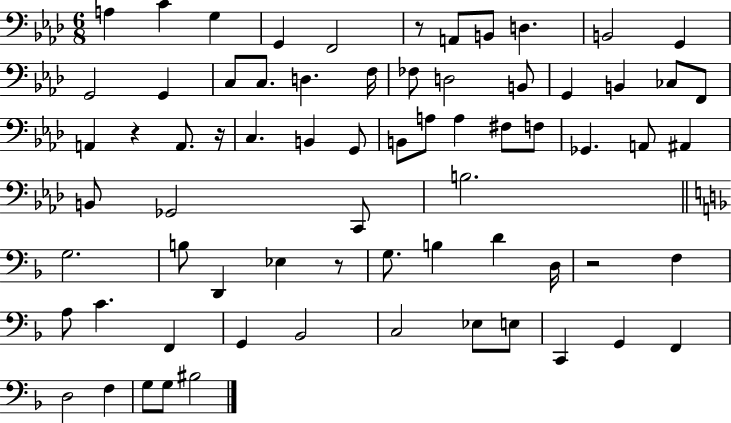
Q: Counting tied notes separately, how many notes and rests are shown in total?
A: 70